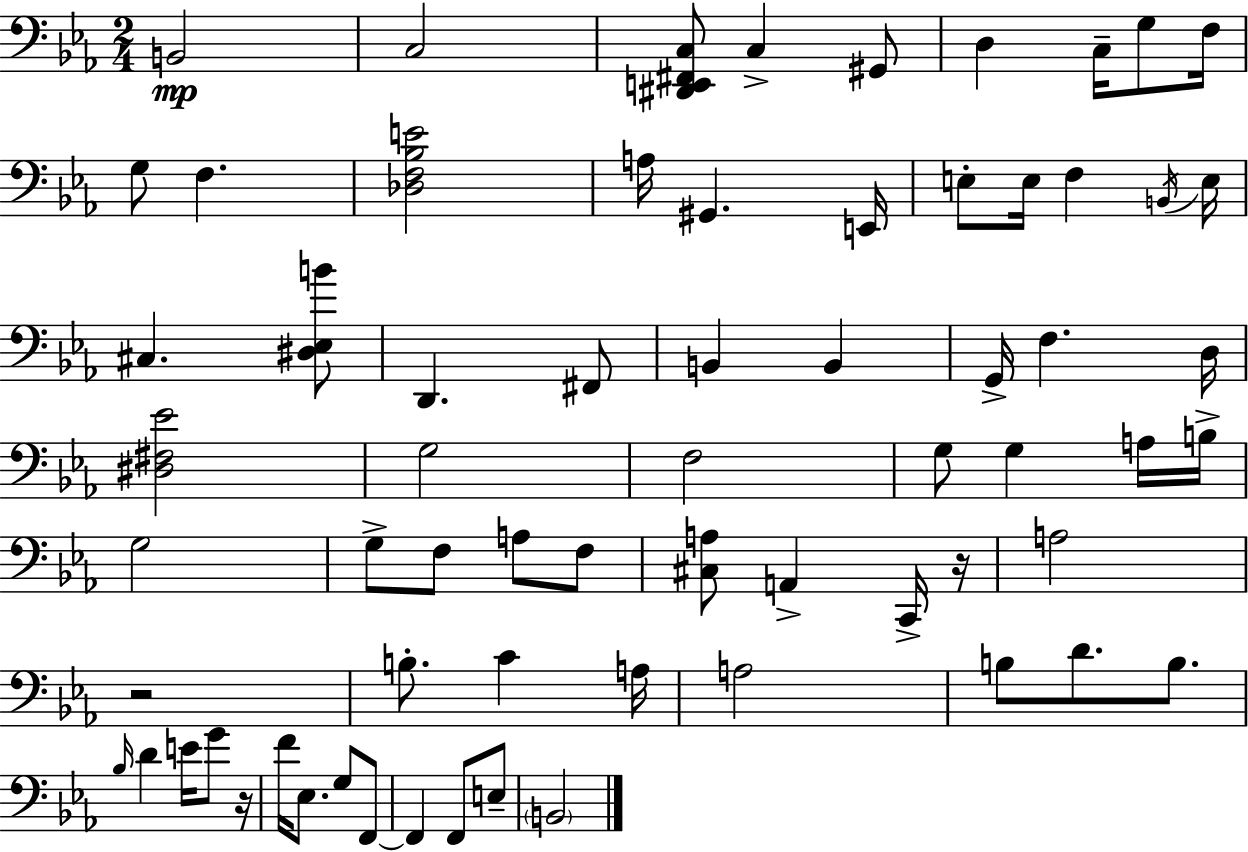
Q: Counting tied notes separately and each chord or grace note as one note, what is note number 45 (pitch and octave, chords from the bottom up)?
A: A3